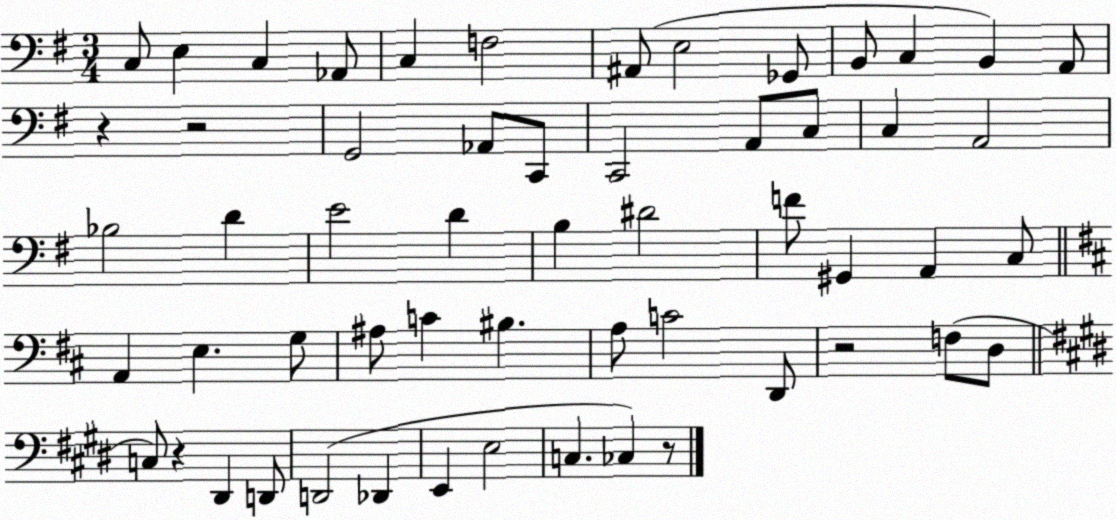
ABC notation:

X:1
T:
M:3/4
L:1/8
K:G clef=bass
C, E,2 C,2 _A,, | C,2 =F,4 | (^A,, E,4 _G,, | B,, C,2 B,,2) A,, |
z2 z4 | G,,4 _A,, C,, | C,,4 A,, C, | C,2 A,,4 |
_B,4 D2 | E4 D2 | B,2 ^D4 | =F ^G,,2 A,,2 C, ||
K:Bm clef=bass
A,,2 E,3 G, | ^A, =C2 ^B,3 | A, =C4 D,, | z4 (=F, D, ||
K:E clef=bass
=C,) z2 D,,2 =D,, | (=D,,4 _D,,2 | E,,2 E,4 | =C,3 _C,2) z |]